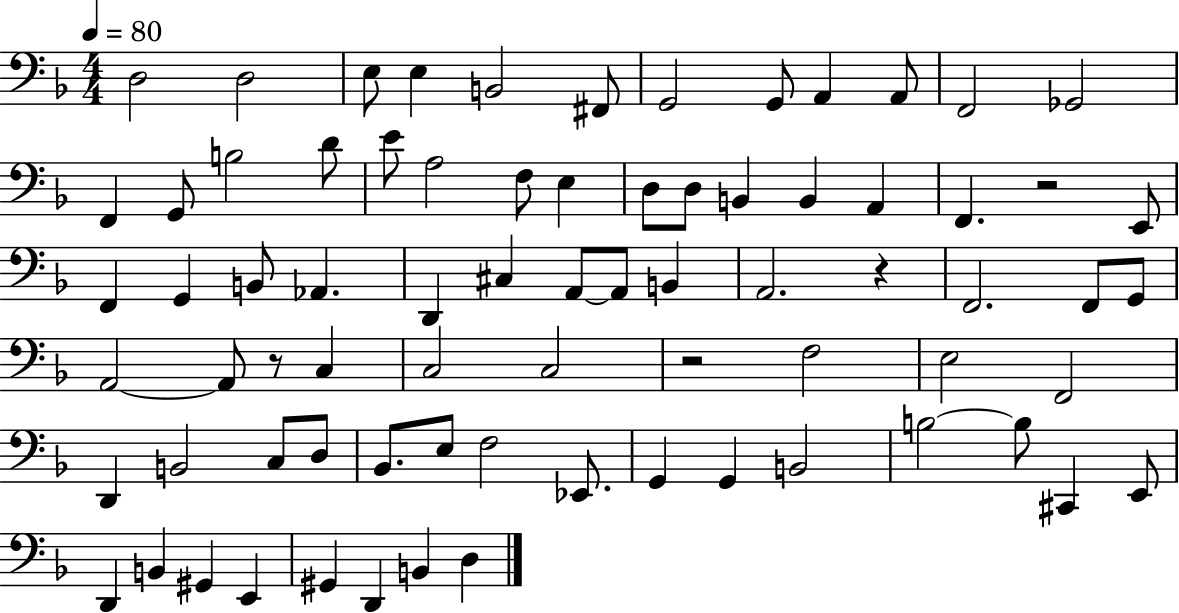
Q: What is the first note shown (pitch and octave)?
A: D3